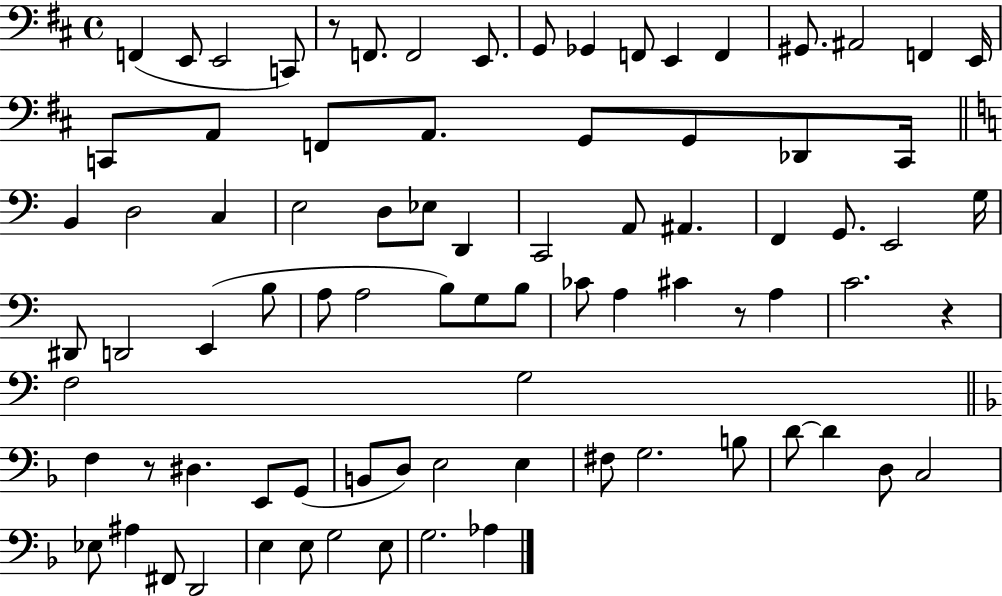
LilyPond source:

{
  \clef bass
  \time 4/4
  \defaultTimeSignature
  \key d \major
  f,4( e,8 e,2 c,8) | r8 f,8. f,2 e,8. | g,8 ges,4 f,8 e,4 f,4 | gis,8. ais,2 f,4 e,16 | \break c,8 a,8 f,8 a,8. g,8 g,8 des,8 c,16 | \bar "||" \break \key c \major b,4 d2 c4 | e2 d8 ees8 d,4 | c,2 a,8 ais,4. | f,4 g,8. e,2 g16 | \break dis,8 d,2 e,4( b8 | a8 a2 b8) g8 b8 | ces'8 a4 cis'4 r8 a4 | c'2. r4 | \break f2 g2 | \bar "||" \break \key f \major f4 r8 dis4. e,8 g,8( | b,8 d8) e2 e4 | fis8 g2. b8 | d'8~ d'4 d8 c2 | \break ees8 ais4 fis,8 d,2 | e4 e8 g2 e8 | g2. aes4 | \bar "|."
}